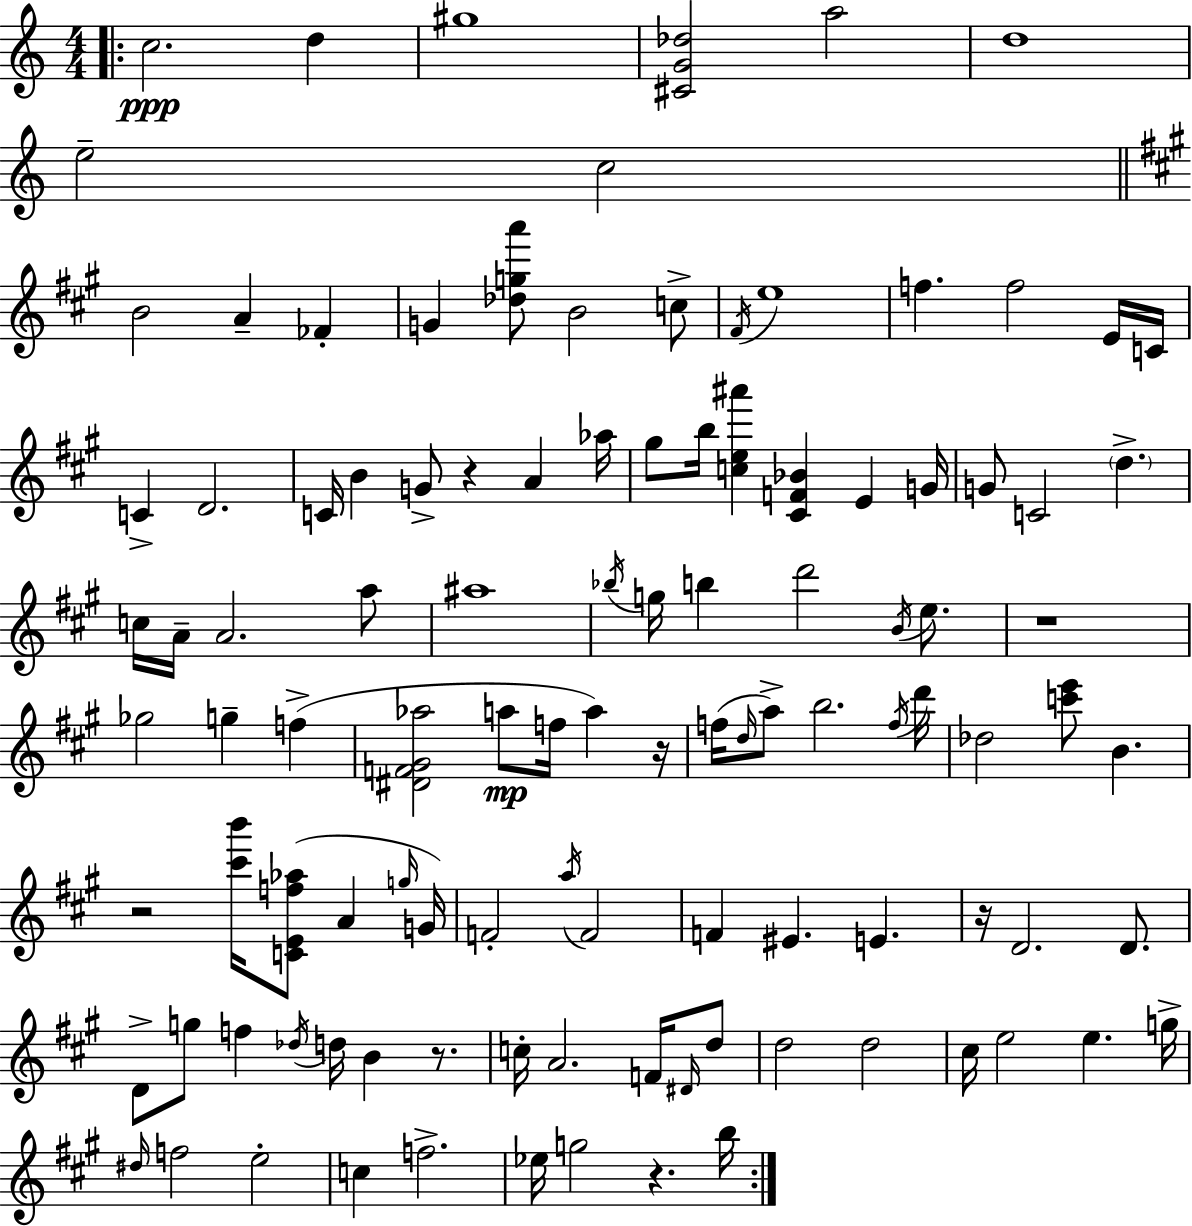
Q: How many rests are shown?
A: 7